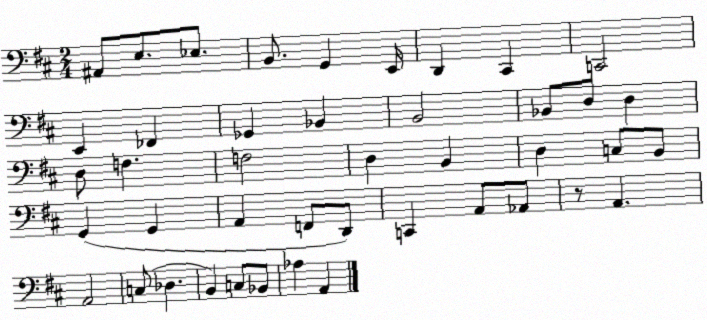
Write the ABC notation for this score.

X:1
T:
M:2/4
L:1/8
K:D clef=bass
^A,, E,3/2 _E,3/2 | B,,3/2 G,,2 E,,/2 | D,,2 C,,2 | =C,,4 |
E,,2 _F,,2 | _G,,2 _B,,2 | B,,4 | _B,, D, D,2 |
D, =F,3 | =F,4 | D,2 B,,2 | D,2 =C, B,, |
(G,,2 G,,2 | A,,2 =F,, D,,) | =C,,2 A,, _A,, | z A,,3 |
A,,4 | (=C, _D,3 | B,,2) =C, _B,, | _A,2 =A,,2 |]